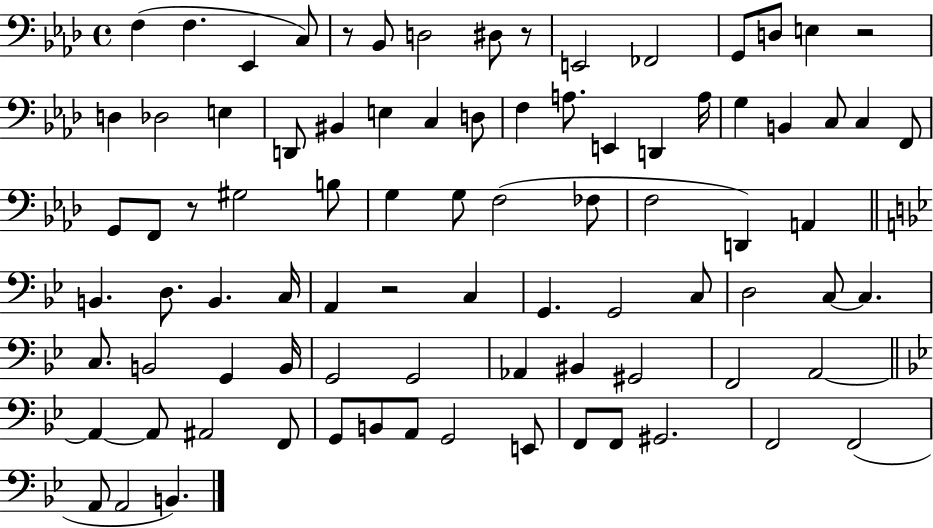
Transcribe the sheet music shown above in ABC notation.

X:1
T:
M:C
L:1/8
K:Ab clef=bass
(F,2 F,3 E,,2 C,) | z B,, =D,4 ^D, z | =E,,4 _F,,4 | G,, =D, =E,2 z4 |
=D,2 _D,4 =E,2 | =D,, ^B,,2 =E,2 C,2 =D, | F,2 =A,3/2 =E,,2 =D,,2 =A,/2 | G,2 =B,,2 C, C,2 F,, |
G,, F,, z ^G,4 =B, | G,2 G, (F,4 _F, | F,4 =D,,2) =A,,2 ||
K:Gm clef=bass
=B,,3 D,3/2 =B,,3 C,/2 | A,,2 z4 C,2 | G,,3 G,,4 C, | D,4 C,- C,3 |
C,3/2 =B,,4 G,,2 =B,,/2 | G,,4 G,,4 | _A,,2 ^B,,2 ^G,,4 | F,,4 A,,4- ||
K:Gm clef=bass
A,,2- A,, ^A,,4 F,, | G,, =B,, A,, G,,4 =E,, | F,, F,, ^G,,6 | F,,4 (F,,4 |
A,, A,,4 =B,,3) |]